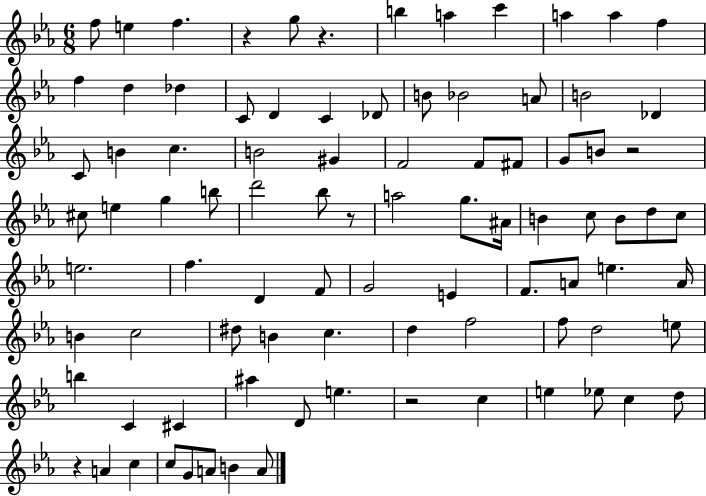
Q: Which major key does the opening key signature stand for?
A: Eb major